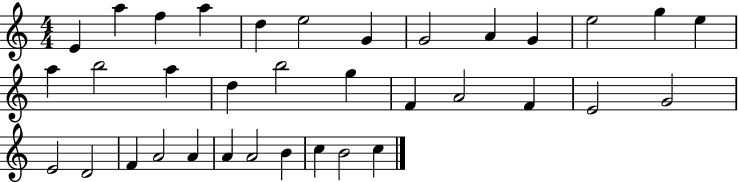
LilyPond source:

{
  \clef treble
  \numericTimeSignature
  \time 4/4
  \key c \major
  e'4 a''4 f''4 a''4 | d''4 e''2 g'4 | g'2 a'4 g'4 | e''2 g''4 e''4 | \break a''4 b''2 a''4 | d''4 b''2 g''4 | f'4 a'2 f'4 | e'2 g'2 | \break e'2 d'2 | f'4 a'2 a'4 | a'4 a'2 b'4 | c''4 b'2 c''4 | \break \bar "|."
}